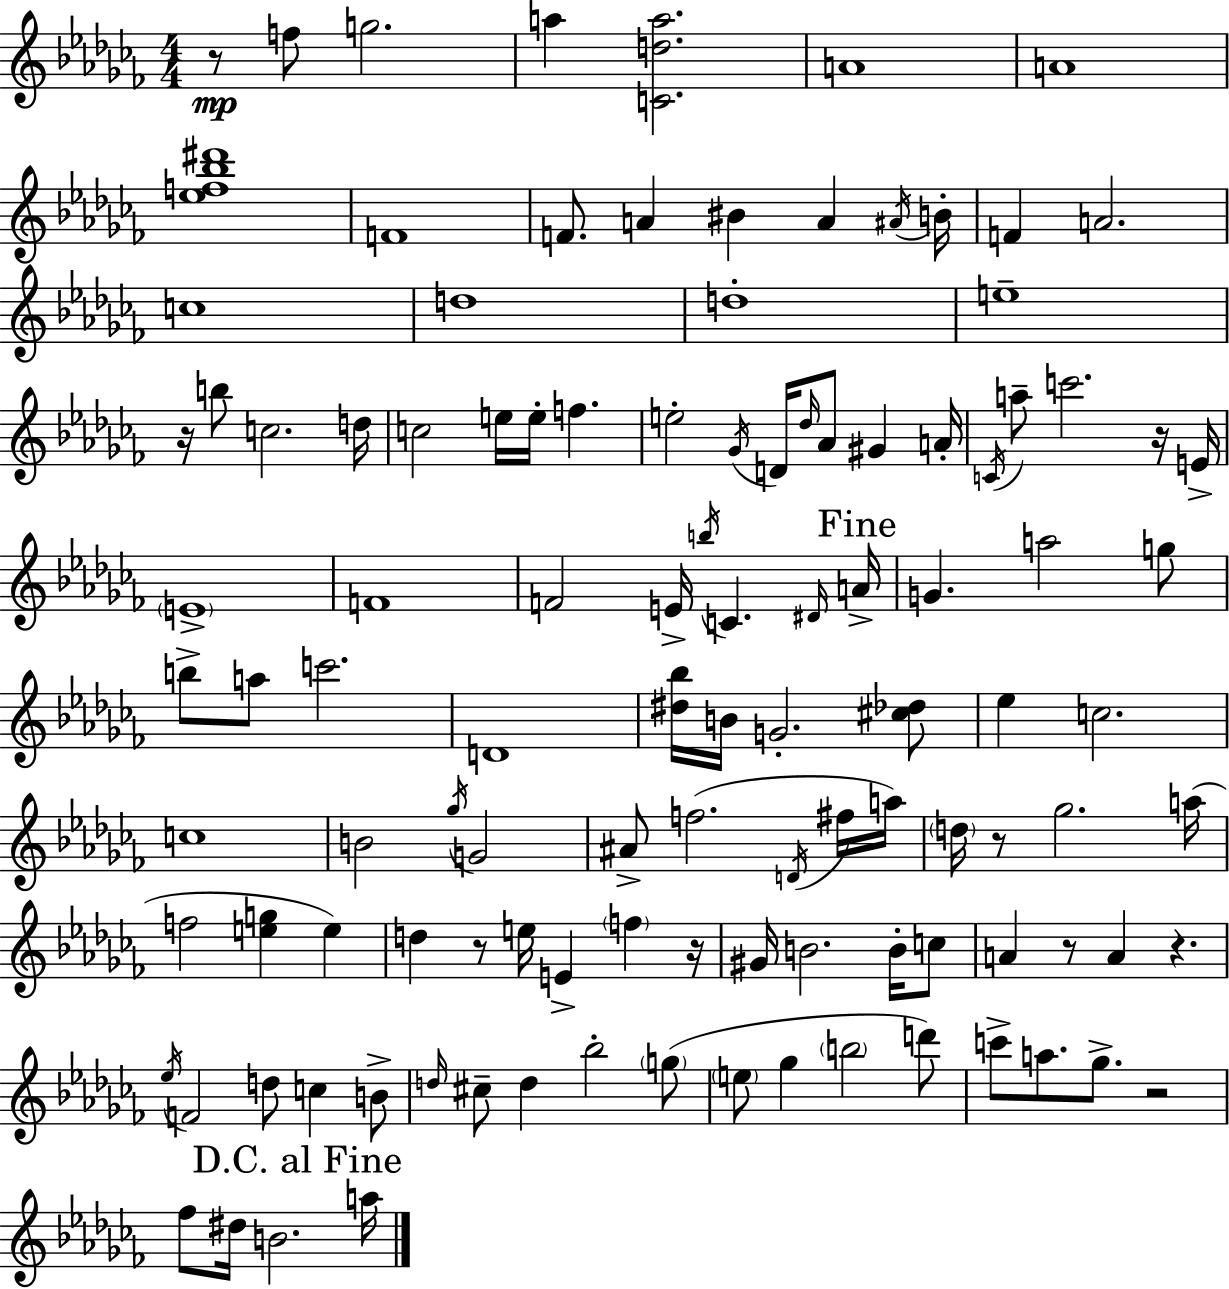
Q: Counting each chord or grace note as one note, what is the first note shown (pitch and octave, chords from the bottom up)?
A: F5